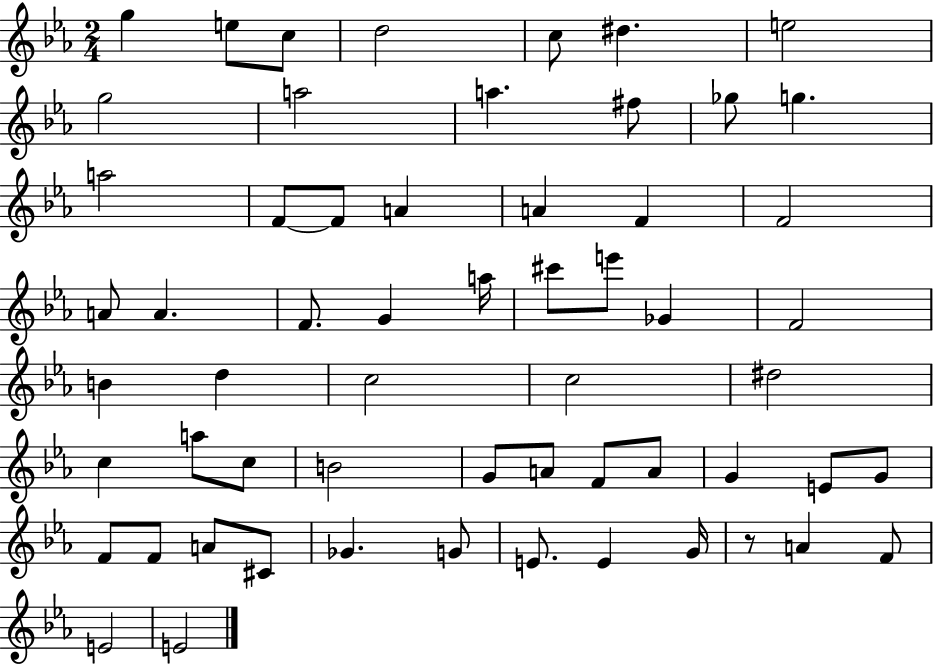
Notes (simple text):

G5/q E5/e C5/e D5/h C5/e D#5/q. E5/h G5/h A5/h A5/q. F#5/e Gb5/e G5/q. A5/h F4/e F4/e A4/q A4/q F4/q F4/h A4/e A4/q. F4/e. G4/q A5/s C#6/e E6/e Gb4/q F4/h B4/q D5/q C5/h C5/h D#5/h C5/q A5/e C5/e B4/h G4/e A4/e F4/e A4/e G4/q E4/e G4/e F4/e F4/e A4/e C#4/e Gb4/q. G4/e E4/e. E4/q G4/s R/e A4/q F4/e E4/h E4/h